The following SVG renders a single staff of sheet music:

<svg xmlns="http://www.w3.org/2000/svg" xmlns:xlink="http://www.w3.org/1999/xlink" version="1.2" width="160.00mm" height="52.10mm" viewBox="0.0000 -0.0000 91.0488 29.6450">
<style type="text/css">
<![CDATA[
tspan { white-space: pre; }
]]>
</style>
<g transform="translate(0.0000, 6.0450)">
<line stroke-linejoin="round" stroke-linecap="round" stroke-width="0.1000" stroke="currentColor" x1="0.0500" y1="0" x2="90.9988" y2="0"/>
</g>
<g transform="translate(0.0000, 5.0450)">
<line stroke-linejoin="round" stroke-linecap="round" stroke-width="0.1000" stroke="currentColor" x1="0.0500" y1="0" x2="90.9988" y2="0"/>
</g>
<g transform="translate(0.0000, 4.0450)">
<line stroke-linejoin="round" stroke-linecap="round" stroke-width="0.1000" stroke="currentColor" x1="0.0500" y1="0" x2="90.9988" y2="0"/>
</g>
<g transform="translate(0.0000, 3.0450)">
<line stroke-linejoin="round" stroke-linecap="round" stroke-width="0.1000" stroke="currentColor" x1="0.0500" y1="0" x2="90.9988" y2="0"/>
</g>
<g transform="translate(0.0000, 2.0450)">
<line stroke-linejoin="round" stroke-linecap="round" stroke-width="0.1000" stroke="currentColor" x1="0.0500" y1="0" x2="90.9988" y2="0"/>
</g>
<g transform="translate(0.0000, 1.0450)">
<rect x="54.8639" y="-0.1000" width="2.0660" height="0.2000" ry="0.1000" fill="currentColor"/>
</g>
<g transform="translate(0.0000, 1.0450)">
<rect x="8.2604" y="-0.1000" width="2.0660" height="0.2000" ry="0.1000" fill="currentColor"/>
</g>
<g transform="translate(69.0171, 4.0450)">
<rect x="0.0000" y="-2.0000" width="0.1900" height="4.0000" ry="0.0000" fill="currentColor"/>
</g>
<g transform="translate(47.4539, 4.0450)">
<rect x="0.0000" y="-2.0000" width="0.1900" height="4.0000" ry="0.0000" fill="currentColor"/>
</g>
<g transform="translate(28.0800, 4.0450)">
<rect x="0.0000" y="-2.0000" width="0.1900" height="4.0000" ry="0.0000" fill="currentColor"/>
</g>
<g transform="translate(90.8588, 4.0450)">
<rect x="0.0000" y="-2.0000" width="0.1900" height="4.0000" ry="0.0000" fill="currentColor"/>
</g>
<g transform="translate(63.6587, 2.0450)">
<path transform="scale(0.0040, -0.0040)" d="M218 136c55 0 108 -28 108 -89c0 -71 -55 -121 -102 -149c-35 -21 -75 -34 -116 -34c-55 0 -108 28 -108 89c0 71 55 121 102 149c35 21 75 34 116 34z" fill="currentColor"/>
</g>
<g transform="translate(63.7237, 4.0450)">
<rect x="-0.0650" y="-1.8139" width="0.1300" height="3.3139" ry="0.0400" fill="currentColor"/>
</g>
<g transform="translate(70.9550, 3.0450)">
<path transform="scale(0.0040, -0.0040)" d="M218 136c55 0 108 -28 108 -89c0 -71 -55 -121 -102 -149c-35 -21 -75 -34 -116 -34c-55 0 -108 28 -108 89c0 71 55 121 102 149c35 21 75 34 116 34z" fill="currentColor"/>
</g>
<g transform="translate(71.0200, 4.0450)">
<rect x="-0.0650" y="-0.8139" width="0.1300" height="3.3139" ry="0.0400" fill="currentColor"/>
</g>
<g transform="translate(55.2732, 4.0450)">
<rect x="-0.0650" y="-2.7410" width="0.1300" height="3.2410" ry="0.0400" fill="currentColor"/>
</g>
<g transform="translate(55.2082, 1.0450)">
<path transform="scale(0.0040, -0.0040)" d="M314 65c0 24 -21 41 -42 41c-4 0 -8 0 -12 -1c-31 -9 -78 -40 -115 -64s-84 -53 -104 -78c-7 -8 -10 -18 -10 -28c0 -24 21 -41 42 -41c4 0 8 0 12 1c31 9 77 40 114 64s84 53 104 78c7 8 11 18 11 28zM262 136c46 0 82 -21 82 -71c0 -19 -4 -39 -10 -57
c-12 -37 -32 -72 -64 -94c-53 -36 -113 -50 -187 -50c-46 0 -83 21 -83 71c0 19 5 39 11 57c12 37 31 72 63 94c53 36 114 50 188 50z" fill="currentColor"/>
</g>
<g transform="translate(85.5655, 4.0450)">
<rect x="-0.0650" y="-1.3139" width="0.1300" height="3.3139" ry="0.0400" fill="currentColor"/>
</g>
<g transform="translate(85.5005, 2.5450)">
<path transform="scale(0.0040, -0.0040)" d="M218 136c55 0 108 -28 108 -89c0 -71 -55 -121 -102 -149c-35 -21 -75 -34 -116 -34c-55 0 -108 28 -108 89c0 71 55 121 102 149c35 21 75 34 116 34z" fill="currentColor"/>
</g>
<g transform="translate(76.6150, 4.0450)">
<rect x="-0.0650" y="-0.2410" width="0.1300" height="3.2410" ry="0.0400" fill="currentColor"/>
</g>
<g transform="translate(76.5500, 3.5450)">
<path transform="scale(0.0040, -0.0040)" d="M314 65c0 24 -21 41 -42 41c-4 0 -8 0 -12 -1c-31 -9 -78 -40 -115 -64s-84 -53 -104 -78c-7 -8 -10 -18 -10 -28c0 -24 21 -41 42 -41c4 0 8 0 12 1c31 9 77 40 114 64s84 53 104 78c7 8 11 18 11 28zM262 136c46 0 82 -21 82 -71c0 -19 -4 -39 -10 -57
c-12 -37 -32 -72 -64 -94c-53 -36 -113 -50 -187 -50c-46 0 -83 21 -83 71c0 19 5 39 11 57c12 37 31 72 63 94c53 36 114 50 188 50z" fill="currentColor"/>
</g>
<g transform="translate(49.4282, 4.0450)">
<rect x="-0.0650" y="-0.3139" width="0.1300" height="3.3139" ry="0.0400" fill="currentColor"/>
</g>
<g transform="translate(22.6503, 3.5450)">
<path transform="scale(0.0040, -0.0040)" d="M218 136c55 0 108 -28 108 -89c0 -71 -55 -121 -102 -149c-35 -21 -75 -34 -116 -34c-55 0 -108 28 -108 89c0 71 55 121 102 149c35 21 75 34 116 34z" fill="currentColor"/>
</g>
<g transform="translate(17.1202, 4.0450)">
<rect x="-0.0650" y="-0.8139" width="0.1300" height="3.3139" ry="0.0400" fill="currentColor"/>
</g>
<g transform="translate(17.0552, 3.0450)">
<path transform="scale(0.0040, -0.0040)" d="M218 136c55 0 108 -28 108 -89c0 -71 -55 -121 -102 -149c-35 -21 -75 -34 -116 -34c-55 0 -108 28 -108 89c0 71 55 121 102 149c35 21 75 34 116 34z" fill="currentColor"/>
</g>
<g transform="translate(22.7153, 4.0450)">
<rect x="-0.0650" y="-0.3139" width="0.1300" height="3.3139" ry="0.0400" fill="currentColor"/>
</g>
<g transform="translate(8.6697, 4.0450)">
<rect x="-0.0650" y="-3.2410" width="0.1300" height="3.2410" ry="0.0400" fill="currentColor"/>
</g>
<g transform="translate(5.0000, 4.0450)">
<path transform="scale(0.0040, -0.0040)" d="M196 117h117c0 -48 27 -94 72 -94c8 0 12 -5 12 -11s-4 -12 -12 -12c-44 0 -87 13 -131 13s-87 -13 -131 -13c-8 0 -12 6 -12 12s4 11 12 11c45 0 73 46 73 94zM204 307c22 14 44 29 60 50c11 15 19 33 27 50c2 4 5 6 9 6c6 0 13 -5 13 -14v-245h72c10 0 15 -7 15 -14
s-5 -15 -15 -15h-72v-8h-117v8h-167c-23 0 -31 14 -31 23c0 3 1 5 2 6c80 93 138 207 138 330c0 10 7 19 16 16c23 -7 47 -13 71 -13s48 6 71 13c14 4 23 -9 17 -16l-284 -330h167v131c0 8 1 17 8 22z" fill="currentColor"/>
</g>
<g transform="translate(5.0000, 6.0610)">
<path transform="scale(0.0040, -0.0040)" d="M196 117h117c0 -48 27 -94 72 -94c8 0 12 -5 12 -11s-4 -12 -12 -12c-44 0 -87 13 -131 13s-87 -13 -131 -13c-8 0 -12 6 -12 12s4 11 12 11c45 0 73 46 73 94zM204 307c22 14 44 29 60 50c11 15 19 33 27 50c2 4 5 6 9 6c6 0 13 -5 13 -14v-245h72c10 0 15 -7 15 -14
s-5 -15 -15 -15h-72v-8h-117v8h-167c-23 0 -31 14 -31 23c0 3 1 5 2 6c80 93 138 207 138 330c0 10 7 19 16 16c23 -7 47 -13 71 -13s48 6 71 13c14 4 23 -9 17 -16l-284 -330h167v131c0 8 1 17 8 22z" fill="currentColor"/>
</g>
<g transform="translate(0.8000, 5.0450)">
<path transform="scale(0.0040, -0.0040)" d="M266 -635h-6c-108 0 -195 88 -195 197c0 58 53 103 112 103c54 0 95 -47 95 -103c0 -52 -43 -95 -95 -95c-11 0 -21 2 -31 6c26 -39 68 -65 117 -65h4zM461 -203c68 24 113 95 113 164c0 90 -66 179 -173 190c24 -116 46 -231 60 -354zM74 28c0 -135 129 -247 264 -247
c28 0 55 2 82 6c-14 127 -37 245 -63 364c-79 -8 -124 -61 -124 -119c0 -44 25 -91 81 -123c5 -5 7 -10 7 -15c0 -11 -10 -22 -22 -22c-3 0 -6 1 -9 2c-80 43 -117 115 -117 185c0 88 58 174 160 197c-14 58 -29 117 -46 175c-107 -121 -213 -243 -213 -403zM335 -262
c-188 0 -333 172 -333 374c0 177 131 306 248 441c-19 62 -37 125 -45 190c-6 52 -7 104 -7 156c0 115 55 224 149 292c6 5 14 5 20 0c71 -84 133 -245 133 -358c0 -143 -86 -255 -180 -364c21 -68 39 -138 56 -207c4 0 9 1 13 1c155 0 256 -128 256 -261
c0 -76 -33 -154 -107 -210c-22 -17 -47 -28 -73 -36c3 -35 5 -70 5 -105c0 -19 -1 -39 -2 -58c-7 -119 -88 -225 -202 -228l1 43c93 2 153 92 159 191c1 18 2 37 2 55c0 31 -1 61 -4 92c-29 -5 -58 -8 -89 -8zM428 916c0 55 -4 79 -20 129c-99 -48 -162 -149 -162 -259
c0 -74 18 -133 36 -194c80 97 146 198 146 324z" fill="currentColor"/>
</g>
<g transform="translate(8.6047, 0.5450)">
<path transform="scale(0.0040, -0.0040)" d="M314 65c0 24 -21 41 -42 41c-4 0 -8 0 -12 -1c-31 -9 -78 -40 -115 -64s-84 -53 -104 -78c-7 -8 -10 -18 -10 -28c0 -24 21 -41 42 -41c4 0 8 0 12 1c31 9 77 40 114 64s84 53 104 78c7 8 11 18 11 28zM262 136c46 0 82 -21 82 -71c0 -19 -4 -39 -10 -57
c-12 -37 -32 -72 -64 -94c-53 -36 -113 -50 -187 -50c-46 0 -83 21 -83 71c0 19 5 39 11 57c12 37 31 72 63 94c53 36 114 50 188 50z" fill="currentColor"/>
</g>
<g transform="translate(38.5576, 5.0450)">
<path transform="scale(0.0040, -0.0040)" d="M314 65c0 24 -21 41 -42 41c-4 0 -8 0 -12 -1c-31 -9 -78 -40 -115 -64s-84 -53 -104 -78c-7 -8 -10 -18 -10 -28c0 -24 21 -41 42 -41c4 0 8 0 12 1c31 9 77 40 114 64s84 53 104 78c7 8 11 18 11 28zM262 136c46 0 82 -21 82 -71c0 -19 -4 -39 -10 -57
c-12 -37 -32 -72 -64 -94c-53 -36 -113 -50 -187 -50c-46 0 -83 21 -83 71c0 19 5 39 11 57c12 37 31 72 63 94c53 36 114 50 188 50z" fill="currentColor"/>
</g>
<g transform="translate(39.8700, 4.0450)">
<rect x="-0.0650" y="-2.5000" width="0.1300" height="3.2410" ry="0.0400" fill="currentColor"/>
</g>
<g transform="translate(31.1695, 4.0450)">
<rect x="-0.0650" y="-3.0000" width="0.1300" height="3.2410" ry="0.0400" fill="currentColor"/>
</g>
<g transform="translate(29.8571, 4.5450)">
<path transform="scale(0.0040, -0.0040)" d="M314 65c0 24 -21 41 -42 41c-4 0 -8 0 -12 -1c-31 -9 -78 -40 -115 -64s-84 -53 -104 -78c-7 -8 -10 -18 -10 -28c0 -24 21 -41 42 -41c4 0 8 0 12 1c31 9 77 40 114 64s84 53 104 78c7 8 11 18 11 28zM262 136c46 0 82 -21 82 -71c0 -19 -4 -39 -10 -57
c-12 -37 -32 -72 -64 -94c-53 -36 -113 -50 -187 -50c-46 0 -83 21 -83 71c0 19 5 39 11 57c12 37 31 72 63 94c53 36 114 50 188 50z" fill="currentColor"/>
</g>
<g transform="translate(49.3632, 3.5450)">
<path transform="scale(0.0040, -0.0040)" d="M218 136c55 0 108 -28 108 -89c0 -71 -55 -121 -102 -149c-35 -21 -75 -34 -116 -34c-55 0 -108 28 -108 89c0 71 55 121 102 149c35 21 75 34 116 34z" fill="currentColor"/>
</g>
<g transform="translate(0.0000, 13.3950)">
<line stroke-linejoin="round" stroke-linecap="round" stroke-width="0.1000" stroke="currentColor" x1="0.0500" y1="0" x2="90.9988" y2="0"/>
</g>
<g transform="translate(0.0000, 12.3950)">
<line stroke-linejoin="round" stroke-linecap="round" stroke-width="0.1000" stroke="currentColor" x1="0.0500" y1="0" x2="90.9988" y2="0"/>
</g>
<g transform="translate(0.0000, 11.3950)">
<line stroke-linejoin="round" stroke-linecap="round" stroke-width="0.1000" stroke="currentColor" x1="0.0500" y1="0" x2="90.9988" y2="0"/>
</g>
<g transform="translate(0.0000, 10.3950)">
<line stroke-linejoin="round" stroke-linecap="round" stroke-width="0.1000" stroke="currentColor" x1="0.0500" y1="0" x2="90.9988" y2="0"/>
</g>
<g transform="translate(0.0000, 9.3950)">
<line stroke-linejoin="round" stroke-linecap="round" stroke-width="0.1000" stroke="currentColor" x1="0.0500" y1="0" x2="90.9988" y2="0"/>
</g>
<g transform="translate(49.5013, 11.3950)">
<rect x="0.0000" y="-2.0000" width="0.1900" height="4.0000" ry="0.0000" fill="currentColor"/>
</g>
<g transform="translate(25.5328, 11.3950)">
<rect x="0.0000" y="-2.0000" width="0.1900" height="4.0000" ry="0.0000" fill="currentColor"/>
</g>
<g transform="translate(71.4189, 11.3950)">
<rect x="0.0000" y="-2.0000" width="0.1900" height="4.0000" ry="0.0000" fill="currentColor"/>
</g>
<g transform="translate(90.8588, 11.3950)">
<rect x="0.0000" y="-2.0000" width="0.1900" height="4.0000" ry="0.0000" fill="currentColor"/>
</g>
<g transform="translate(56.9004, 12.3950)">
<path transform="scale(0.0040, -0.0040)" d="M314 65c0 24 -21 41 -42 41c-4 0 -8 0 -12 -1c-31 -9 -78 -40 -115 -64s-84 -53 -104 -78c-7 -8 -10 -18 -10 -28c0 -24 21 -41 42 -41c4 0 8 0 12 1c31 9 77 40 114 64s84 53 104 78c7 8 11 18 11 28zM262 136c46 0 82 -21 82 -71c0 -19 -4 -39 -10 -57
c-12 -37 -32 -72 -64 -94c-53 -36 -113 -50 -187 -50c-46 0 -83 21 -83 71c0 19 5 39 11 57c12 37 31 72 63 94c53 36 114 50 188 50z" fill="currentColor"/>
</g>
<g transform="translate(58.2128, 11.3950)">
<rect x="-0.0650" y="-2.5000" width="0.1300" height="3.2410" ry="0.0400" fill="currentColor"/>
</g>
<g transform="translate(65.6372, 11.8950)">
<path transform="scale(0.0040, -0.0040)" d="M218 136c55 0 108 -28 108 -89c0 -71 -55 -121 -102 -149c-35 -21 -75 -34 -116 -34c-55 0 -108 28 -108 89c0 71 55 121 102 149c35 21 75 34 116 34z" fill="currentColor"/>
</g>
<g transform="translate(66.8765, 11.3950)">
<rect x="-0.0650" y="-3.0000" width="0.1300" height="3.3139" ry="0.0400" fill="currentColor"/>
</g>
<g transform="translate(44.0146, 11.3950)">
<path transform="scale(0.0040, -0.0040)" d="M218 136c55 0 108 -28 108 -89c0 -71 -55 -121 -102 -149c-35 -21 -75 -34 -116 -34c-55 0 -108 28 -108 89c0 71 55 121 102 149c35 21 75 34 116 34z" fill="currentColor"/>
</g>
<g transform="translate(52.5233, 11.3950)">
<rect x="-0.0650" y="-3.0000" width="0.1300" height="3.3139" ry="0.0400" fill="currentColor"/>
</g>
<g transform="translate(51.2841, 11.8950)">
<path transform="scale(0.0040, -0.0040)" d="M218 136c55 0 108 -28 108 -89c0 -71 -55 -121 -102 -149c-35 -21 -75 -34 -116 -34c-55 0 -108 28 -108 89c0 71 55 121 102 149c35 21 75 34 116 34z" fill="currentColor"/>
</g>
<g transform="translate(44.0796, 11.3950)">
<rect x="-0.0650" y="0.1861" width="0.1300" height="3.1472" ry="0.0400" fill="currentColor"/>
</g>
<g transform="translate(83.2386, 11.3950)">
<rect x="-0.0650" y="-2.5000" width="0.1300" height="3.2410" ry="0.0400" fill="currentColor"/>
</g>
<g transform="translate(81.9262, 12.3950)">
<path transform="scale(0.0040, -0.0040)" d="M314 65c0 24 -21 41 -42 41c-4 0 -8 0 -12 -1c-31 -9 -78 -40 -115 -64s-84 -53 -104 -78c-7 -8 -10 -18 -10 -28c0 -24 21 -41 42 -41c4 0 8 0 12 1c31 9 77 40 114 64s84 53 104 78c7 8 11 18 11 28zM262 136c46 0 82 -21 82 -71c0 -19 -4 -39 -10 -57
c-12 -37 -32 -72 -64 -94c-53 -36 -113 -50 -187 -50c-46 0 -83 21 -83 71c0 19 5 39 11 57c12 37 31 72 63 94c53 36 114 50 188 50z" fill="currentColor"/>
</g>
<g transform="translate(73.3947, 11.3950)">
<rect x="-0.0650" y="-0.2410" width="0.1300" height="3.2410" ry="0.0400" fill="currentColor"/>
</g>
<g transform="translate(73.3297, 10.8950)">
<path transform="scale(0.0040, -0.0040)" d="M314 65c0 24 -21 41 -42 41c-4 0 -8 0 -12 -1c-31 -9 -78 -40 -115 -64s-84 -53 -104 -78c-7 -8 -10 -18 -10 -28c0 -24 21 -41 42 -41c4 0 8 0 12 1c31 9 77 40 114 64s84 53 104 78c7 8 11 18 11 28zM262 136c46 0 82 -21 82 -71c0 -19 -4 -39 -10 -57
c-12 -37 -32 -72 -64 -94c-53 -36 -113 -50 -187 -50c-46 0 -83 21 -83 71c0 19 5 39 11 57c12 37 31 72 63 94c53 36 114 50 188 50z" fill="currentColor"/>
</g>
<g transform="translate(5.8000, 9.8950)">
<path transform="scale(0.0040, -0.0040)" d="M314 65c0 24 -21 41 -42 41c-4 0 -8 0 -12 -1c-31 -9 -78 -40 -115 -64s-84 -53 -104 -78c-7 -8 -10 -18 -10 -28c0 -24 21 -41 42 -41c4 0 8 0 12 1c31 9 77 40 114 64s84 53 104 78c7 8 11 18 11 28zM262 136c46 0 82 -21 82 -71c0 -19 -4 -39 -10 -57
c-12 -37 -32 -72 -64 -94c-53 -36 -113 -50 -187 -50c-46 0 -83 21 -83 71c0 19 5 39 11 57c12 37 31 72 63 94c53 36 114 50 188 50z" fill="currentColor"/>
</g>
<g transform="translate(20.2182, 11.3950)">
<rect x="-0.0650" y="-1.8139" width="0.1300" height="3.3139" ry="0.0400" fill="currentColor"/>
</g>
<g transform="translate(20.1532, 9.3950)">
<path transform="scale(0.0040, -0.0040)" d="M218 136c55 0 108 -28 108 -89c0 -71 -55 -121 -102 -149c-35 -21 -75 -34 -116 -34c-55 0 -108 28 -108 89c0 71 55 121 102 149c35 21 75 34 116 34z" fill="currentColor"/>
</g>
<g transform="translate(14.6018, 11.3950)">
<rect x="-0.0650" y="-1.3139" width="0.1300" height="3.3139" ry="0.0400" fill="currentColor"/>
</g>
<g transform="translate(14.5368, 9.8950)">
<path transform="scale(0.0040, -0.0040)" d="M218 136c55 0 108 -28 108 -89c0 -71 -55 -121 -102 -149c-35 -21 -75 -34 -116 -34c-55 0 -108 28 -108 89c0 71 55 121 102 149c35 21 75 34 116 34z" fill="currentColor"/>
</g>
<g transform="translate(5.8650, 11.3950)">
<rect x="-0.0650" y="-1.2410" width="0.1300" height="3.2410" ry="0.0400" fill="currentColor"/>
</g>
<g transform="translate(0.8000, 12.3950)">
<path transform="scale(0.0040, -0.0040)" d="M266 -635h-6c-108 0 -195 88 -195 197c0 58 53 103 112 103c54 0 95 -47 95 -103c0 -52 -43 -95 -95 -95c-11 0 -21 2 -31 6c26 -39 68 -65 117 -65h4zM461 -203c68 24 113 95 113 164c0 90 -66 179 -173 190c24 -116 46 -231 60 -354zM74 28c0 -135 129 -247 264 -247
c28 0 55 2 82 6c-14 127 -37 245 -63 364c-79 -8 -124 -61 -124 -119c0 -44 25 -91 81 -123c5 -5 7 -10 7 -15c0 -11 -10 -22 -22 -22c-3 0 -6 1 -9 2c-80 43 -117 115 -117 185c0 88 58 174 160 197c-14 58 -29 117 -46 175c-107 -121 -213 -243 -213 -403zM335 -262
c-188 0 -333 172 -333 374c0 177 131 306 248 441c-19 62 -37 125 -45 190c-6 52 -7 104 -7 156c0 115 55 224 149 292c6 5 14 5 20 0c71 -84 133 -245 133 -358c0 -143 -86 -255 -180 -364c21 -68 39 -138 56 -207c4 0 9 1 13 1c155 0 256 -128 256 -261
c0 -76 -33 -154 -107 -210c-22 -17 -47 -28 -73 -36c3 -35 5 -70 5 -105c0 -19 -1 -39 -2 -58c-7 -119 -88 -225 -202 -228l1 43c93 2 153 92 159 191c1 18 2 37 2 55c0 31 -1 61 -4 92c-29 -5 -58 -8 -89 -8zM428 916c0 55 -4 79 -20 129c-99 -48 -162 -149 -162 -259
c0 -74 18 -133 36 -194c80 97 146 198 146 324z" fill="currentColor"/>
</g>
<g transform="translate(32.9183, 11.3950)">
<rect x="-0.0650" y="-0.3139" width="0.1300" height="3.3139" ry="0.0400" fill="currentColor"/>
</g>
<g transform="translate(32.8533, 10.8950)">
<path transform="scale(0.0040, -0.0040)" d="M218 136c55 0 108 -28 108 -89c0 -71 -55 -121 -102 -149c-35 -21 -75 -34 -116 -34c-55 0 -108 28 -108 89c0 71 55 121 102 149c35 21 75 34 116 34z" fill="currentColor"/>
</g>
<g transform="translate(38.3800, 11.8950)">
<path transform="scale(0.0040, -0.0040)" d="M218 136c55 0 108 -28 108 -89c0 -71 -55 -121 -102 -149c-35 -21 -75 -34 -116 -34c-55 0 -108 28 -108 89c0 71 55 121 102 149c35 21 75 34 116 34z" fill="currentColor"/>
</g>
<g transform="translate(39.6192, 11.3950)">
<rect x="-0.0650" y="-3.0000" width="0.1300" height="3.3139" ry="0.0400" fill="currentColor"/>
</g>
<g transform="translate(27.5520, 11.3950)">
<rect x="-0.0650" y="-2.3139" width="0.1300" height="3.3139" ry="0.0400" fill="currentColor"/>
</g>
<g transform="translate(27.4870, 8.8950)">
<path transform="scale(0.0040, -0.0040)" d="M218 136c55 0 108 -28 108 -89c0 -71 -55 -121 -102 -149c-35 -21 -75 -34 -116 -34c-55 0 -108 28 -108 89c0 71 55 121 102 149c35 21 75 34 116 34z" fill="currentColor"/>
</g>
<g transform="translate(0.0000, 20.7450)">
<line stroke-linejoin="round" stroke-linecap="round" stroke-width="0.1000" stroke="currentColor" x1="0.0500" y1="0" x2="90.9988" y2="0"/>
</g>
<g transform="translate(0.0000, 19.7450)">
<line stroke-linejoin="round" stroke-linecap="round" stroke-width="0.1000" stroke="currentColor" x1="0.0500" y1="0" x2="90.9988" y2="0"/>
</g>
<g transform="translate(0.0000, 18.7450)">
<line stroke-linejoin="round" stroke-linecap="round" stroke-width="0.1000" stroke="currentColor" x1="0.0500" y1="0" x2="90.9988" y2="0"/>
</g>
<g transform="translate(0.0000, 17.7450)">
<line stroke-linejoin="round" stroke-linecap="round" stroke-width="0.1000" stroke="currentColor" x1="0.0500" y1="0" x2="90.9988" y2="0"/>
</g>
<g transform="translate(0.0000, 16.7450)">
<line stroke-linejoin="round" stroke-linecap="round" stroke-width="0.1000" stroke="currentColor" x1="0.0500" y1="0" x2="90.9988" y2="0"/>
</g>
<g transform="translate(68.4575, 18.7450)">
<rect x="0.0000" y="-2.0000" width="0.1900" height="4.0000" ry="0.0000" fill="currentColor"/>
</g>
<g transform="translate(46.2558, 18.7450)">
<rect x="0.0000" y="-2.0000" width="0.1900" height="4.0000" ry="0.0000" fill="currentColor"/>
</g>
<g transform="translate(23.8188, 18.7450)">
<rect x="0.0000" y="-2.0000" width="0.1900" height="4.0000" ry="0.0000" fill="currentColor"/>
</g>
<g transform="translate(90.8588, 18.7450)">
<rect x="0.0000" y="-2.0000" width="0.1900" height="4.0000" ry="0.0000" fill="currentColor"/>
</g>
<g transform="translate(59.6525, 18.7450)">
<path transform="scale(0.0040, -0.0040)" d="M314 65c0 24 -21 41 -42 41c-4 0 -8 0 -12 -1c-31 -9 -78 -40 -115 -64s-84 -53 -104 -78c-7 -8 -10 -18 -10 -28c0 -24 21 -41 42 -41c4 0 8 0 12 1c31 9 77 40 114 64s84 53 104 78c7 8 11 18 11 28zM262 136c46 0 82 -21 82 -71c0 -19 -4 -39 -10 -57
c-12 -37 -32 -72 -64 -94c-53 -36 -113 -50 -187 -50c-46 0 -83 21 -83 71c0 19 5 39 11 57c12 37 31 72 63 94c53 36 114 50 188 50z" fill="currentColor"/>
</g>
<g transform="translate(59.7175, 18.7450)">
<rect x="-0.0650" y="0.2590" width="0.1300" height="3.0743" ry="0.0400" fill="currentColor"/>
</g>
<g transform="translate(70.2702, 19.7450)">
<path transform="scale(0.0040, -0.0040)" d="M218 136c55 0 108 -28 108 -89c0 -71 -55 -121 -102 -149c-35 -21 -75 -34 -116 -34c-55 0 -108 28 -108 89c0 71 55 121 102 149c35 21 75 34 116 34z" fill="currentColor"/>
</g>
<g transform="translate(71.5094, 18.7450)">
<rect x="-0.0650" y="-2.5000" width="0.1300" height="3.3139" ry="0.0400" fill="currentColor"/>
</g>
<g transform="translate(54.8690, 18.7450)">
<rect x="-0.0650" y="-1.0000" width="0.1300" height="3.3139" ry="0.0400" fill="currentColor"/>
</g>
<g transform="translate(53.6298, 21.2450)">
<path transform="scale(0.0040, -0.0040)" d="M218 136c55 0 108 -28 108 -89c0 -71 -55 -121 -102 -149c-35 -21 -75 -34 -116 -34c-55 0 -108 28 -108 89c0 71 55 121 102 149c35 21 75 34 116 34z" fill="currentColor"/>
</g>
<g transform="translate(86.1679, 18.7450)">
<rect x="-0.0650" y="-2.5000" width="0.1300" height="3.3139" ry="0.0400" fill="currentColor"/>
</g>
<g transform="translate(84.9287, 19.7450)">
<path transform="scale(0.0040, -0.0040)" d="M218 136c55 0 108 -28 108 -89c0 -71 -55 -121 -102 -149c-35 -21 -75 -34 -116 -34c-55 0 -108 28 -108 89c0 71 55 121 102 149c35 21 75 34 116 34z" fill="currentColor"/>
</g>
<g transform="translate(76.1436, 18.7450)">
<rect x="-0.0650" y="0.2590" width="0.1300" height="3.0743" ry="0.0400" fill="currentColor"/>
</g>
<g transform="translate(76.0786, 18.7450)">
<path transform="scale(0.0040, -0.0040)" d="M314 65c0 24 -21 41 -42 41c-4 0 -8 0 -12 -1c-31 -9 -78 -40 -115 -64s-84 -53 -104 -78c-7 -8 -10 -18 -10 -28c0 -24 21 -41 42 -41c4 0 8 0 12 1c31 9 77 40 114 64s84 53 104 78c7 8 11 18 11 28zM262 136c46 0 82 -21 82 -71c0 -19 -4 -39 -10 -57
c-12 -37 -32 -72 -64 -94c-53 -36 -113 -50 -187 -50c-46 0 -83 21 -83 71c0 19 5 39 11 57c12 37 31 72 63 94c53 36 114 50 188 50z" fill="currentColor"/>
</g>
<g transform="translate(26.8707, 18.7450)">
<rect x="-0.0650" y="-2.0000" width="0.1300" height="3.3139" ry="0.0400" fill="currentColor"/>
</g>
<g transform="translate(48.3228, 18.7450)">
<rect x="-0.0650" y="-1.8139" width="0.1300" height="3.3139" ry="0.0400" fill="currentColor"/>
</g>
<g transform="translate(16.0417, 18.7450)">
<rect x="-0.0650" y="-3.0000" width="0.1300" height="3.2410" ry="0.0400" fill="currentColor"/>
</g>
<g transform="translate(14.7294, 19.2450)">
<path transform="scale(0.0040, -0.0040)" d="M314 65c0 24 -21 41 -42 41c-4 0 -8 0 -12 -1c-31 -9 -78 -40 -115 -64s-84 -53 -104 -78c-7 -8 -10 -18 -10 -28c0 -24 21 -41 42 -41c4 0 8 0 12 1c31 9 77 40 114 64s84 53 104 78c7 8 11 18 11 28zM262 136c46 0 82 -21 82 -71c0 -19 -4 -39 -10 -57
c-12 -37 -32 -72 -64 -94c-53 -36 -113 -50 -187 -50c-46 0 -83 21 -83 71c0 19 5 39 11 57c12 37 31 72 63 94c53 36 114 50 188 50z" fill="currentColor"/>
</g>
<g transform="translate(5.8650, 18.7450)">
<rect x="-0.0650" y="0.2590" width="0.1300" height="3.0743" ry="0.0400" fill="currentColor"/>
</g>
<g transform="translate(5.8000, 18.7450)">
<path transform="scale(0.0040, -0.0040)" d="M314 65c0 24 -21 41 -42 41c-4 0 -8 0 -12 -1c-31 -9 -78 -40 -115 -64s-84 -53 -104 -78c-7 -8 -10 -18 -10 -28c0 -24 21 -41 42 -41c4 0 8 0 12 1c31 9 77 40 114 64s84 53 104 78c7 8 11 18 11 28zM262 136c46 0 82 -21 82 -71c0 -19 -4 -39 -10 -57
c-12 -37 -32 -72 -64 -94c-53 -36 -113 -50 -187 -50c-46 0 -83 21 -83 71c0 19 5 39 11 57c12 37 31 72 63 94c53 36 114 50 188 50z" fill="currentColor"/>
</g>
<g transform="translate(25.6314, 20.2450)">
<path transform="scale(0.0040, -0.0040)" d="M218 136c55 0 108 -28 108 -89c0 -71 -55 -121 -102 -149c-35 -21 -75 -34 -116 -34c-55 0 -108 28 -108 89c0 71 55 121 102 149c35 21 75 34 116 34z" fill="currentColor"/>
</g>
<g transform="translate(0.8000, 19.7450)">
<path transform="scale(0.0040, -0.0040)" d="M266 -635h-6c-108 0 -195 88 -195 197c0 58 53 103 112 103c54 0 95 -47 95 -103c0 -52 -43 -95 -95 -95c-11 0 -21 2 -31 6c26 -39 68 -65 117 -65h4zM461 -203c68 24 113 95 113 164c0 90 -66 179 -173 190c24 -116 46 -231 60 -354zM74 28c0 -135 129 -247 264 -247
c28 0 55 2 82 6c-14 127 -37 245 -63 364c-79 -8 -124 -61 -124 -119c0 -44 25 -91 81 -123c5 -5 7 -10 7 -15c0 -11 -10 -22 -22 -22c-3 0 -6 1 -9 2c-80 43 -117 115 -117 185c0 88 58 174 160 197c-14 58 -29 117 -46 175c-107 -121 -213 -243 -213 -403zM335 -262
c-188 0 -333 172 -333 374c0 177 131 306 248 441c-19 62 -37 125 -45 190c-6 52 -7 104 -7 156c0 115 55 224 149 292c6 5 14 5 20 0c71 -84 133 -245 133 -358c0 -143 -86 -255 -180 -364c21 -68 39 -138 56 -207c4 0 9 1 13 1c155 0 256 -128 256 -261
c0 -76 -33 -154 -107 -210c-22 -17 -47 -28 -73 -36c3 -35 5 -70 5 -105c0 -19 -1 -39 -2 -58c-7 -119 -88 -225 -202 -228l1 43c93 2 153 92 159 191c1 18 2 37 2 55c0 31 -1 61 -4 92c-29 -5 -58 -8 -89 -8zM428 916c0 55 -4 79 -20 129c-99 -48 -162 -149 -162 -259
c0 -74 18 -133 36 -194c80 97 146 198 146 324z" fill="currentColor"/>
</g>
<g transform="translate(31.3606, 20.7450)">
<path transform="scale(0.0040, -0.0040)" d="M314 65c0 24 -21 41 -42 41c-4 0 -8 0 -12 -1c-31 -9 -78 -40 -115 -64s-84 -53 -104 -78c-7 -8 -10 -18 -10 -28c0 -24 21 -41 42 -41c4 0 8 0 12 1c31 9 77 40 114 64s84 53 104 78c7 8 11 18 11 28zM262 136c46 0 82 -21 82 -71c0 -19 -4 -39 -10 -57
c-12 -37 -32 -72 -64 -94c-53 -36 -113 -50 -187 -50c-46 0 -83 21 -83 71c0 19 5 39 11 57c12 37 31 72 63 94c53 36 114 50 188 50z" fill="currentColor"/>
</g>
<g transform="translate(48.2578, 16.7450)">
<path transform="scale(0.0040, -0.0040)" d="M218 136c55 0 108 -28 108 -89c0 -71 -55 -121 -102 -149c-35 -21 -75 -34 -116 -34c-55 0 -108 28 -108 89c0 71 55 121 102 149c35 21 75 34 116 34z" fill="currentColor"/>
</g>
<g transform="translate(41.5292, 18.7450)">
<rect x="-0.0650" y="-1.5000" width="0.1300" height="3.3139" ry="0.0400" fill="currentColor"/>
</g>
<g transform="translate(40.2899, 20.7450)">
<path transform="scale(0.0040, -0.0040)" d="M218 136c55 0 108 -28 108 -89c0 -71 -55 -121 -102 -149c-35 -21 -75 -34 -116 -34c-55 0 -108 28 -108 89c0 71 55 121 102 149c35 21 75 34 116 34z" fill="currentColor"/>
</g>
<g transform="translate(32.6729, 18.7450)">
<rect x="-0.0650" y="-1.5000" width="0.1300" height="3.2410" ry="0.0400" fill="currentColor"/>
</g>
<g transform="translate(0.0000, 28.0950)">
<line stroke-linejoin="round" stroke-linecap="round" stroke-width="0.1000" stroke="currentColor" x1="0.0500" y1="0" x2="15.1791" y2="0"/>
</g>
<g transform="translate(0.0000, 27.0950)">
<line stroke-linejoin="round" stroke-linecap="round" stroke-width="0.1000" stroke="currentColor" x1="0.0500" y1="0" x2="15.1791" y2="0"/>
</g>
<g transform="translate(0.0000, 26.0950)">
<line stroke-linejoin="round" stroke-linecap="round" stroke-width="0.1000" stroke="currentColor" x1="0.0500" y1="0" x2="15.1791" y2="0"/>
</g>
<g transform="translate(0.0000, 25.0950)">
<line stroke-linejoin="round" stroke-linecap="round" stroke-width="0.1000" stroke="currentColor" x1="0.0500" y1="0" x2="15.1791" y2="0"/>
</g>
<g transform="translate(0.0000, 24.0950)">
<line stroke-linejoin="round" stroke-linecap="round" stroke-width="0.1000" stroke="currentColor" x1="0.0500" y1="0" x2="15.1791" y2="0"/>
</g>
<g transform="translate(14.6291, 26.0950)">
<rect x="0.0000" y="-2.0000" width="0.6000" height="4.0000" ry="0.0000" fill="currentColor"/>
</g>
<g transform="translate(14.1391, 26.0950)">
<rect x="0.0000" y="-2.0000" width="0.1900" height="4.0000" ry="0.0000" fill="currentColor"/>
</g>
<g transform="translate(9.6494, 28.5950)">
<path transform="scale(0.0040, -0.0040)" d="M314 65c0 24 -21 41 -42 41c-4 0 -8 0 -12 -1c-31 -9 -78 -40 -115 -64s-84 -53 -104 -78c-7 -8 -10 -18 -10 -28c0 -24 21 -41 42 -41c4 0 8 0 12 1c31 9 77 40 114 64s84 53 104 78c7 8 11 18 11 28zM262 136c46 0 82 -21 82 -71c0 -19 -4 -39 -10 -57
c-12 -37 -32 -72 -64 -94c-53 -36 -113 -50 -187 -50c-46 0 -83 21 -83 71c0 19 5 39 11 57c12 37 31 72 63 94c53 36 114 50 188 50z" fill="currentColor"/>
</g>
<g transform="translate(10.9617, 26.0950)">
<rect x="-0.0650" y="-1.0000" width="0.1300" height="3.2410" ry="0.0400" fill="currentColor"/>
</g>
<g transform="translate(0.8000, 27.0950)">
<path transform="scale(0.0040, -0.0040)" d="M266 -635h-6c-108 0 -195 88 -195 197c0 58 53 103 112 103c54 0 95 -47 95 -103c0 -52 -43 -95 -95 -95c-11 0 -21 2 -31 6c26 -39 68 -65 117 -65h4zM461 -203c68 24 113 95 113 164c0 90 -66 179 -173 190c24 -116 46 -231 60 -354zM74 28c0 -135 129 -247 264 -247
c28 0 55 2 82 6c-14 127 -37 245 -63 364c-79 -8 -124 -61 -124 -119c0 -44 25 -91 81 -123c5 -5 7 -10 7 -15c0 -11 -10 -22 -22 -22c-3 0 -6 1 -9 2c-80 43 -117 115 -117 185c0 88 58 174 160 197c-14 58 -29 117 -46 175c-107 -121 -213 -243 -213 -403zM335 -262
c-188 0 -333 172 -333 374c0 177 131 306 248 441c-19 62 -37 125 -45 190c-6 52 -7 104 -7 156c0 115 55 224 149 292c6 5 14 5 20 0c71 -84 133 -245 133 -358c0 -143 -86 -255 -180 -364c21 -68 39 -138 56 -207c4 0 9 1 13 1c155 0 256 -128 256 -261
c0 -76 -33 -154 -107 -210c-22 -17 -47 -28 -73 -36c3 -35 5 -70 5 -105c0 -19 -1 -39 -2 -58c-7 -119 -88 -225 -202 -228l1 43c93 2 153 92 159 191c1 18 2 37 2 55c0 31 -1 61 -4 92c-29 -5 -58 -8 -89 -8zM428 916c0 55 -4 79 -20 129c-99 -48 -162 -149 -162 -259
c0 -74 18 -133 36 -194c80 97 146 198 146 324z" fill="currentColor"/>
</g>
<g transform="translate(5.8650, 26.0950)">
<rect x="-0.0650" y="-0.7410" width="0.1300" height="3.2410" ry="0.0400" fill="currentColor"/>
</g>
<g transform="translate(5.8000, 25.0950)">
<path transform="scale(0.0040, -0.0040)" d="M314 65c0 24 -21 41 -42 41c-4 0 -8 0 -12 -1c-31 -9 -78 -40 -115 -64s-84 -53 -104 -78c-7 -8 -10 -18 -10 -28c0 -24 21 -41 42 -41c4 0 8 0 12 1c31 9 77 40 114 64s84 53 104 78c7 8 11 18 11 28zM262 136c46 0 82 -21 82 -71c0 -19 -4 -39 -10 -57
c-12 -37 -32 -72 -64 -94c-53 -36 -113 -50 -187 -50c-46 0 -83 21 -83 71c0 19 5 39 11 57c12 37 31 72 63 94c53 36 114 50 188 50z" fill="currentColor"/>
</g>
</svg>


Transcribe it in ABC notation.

X:1
T:
M:4/4
L:1/8
K:C
b4 d2 c2 | A4 G4 | c2 a4 f2 | d2 c4 e2 |
e4 e2 f2 | g2 c2 A2 B2 | A2 G4 A2 | c4 G4 |
B4 A4 | F2 E4 E2 | f2 D2 B4 | G2 B4 G2 |
d4 D4 |]